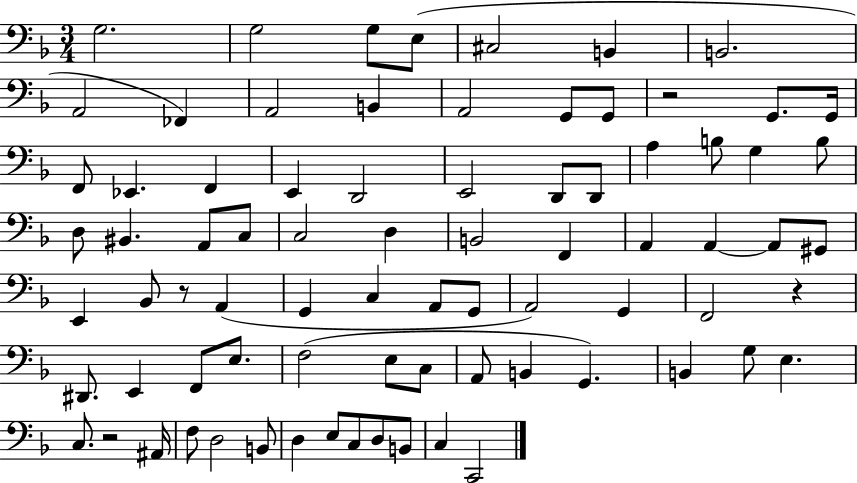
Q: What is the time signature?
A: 3/4